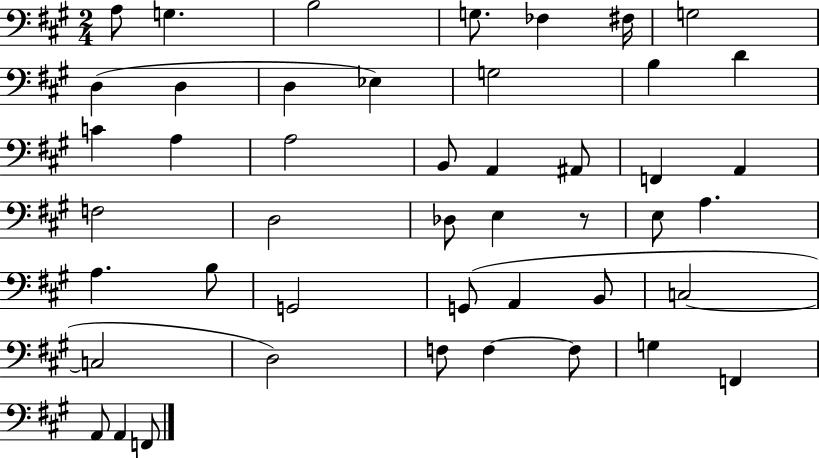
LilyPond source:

{
  \clef bass
  \numericTimeSignature
  \time 2/4
  \key a \major
  a8 g4. | b2 | g8. fes4 fis16 | g2 | \break d4( d4 | d4 ees4) | g2 | b4 d'4 | \break c'4 a4 | a2 | b,8 a,4 ais,8 | f,4 a,4 | \break f2 | d2 | des8 e4 r8 | e8 a4. | \break a4. b8 | g,2 | g,8( a,4 b,8 | c2~ | \break c2 | d2) | f8 f4~ f8 | g4 f,4 | \break a,8 a,4 f,8 | \bar "|."
}